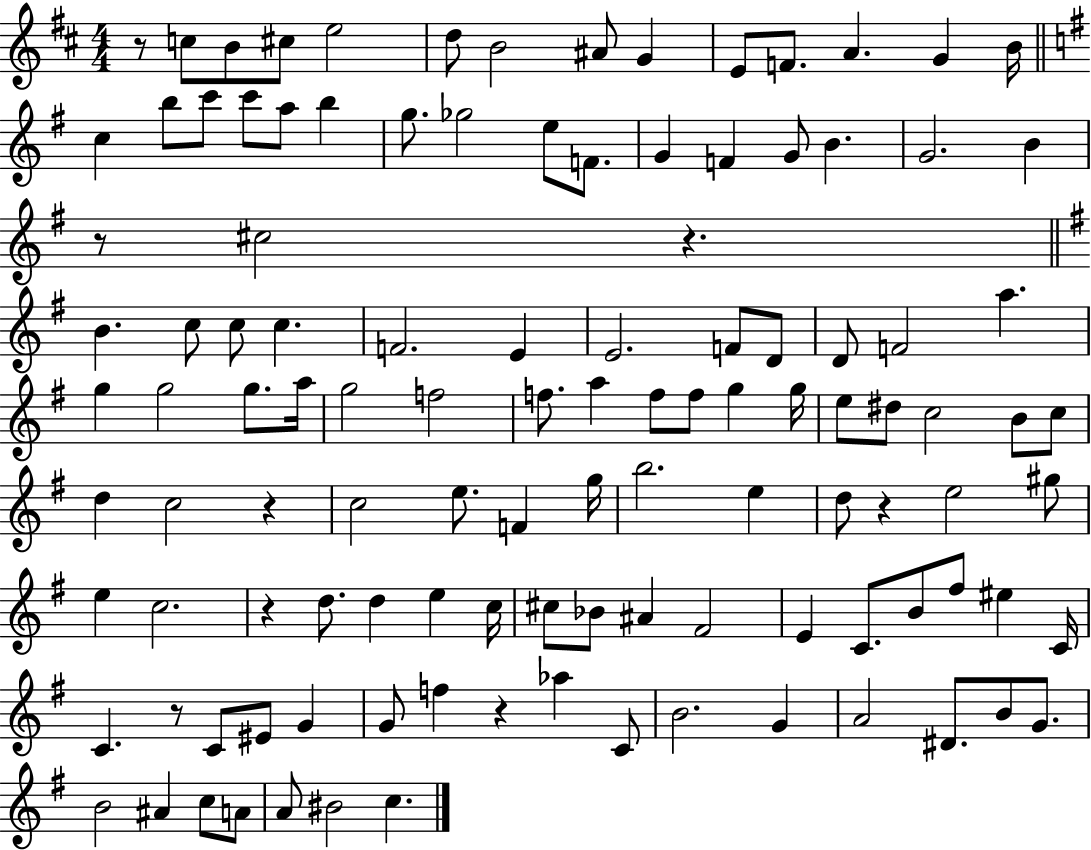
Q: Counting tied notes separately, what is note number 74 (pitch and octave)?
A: D5